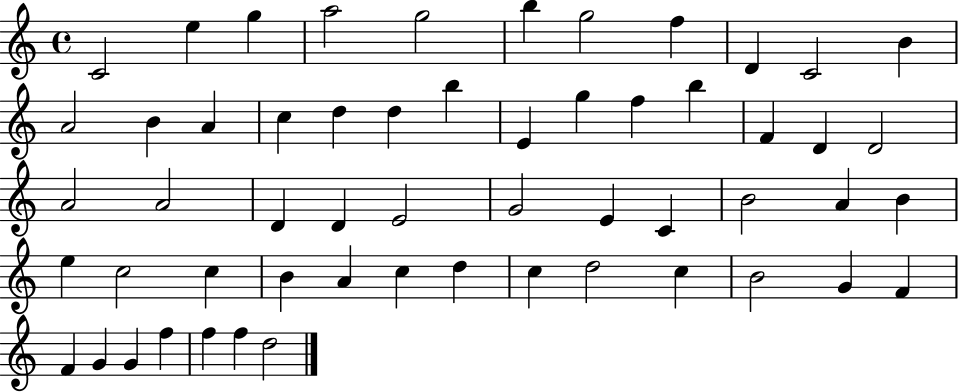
C4/h E5/q G5/q A5/h G5/h B5/q G5/h F5/q D4/q C4/h B4/q A4/h B4/q A4/q C5/q D5/q D5/q B5/q E4/q G5/q F5/q B5/q F4/q D4/q D4/h A4/h A4/h D4/q D4/q E4/h G4/h E4/q C4/q B4/h A4/q B4/q E5/q C5/h C5/q B4/q A4/q C5/q D5/q C5/q D5/h C5/q B4/h G4/q F4/q F4/q G4/q G4/q F5/q F5/q F5/q D5/h